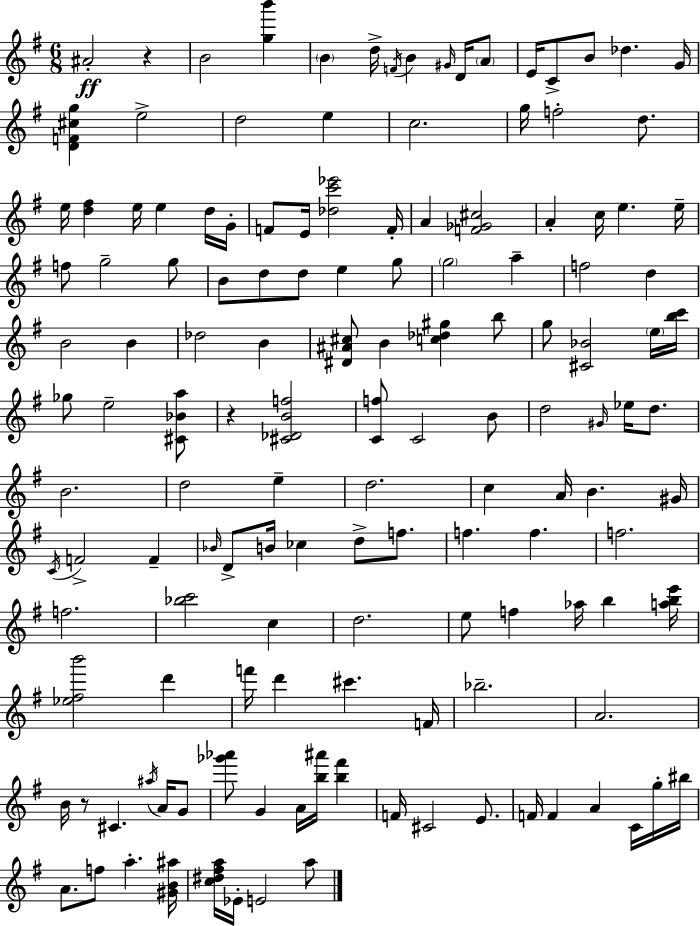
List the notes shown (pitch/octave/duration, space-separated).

A#4/h R/q B4/h [G5,B6]/q B4/q D5/s {F4/s} B4/q {G#4/s} D4/s A4/e E4/s C4/e B4/e Db5/q. G4/s [D4,F4,C#5,G5]/q E5/h D5/h E5/q C5/h. G5/s F5/h D5/e. E5/s [D5,F#5]/q E5/s E5/q D5/s G4/s F4/e E4/s [Db5,C6,Eb6]/h F4/s A4/q [F4,Gb4,C#5]/h A4/q C5/s E5/q. E5/s F5/e G5/h G5/e B4/e D5/e D5/e E5/q G5/e G5/h A5/q F5/h D5/q B4/h B4/q Db5/h B4/q [D#4,A#4,C#5]/e B4/q [C5,Db5,G#5]/q B5/e G5/e [C#4,Bb4]/h E5/s [B5,C6]/s Gb5/e E5/h [C#4,Bb4,A5]/e R/q [C#4,Db4,B4,F5]/h [C4,F5]/e C4/h B4/e D5/h {G#4/s} Eb5/s D5/e. B4/h. D5/h E5/q D5/h. C5/q A4/s B4/q. G#4/s {C4/s} F4/h F4/q {Bb4/s} D4/e B4/s Cb5/q D5/e F5/e. F5/q. F5/q. F5/h. F5/h. [Bb5,C6]/h C5/q D5/h. E5/e F5/q Ab5/s B5/q [A5,B5,E6]/s [Eb5,F#5,B6]/h D6/q F6/s D6/q C#6/q. F4/s Bb5/h. A4/h. B4/s R/e C#4/q. {A#5/s} A4/s G4/e [Gb6,Ab6]/e G4/q A4/s [B5,A#6]/s [B5,F#6]/q F4/s C#4/h E4/e. F4/s F4/q A4/q C4/s G5/s B#5/s A4/e. F5/e A5/q. [G#4,B4,A#5]/s [C5,D#5,F#5,A5]/s Eb4/s E4/h A5/e